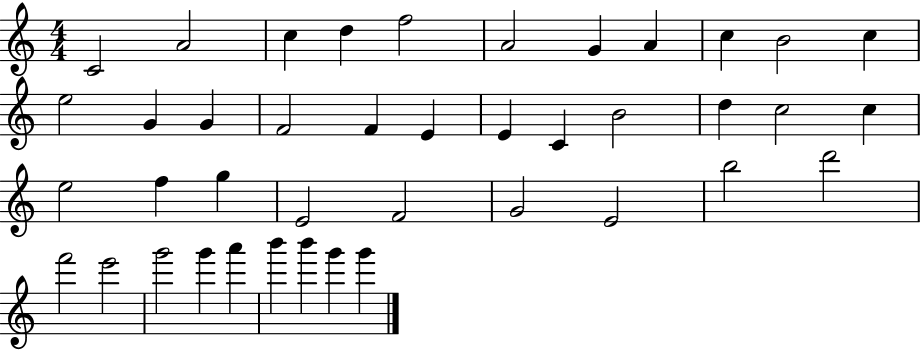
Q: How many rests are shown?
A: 0